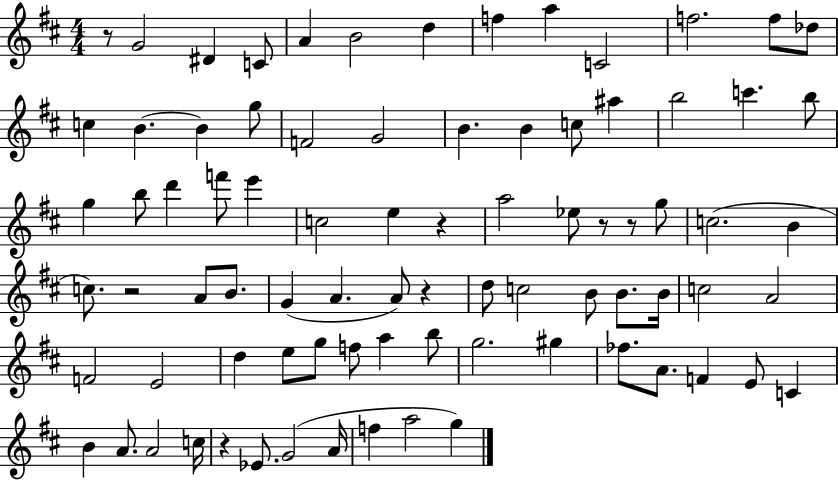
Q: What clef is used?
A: treble